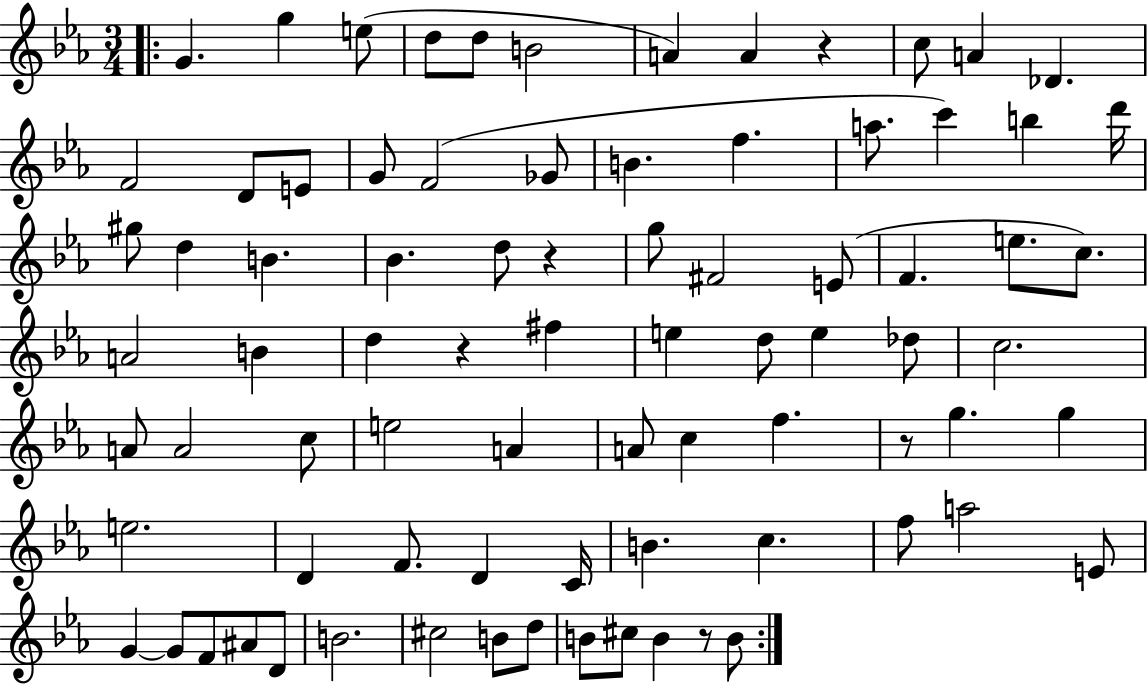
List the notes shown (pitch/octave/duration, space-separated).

G4/q. G5/q E5/e D5/e D5/e B4/h A4/q A4/q R/q C5/e A4/q Db4/q. F4/h D4/e E4/e G4/e F4/h Gb4/e B4/q. F5/q. A5/e. C6/q B5/q D6/s G#5/e D5/q B4/q. Bb4/q. D5/e R/q G5/e F#4/h E4/e F4/q. E5/e. C5/e. A4/h B4/q D5/q R/q F#5/q E5/q D5/e E5/q Db5/e C5/h. A4/e A4/h C5/e E5/h A4/q A4/e C5/q F5/q. R/e G5/q. G5/q E5/h. D4/q F4/e. D4/q C4/s B4/q. C5/q. F5/e A5/h E4/e G4/q G4/e F4/e A#4/e D4/e B4/h. C#5/h B4/e D5/e B4/e C#5/e B4/q R/e B4/e